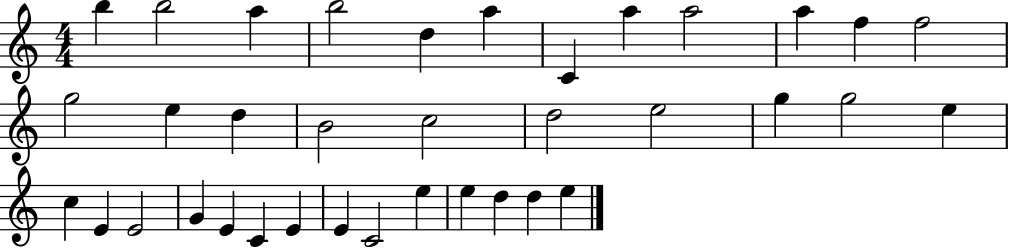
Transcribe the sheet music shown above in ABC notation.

X:1
T:
M:4/4
L:1/8
K:C
b2 b4 a2 | b4 d2 a2 | C2 a2 a4 | a2 f2 f4 |
g4 e2 d2 | B4 c4 | d4 e4 | g2 g4 e2 |
c2 E2 E4 | G2 E2 C2 E2 | E2 C4 e2 | e2 d2 d2 e2 |]